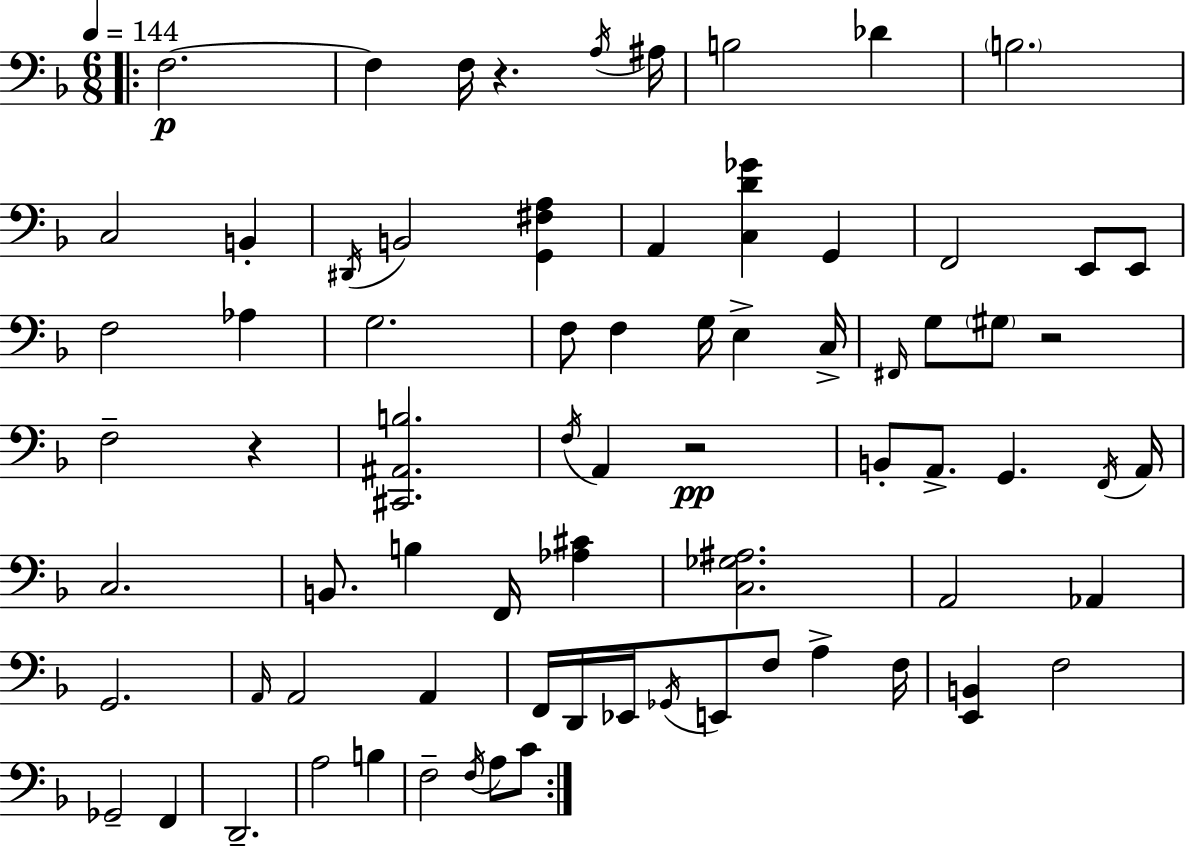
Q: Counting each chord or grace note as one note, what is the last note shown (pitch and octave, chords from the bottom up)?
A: C4